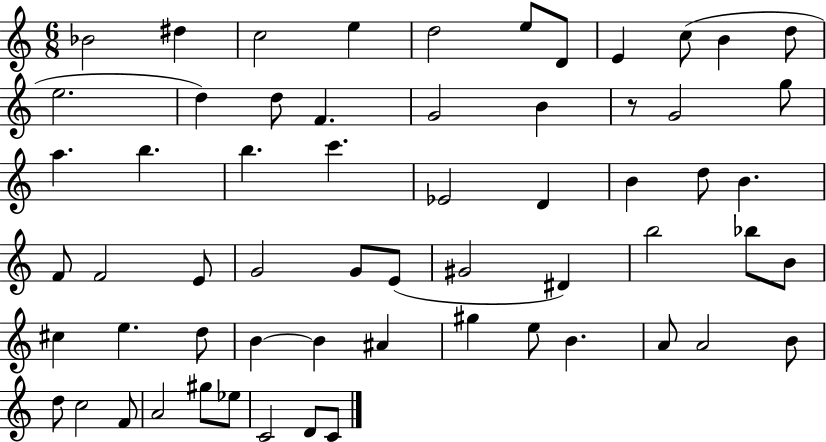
Bb4/h D#5/q C5/h E5/q D5/h E5/e D4/e E4/q C5/e B4/q D5/e E5/h. D5/q D5/e F4/q. G4/h B4/q R/e G4/h G5/e A5/q. B5/q. B5/q. C6/q. Eb4/h D4/q B4/q D5/e B4/q. F4/e F4/h E4/e G4/h G4/e E4/e G#4/h D#4/q B5/h Bb5/e B4/e C#5/q E5/q. D5/e B4/q B4/q A#4/q G#5/q E5/e B4/q. A4/e A4/h B4/e D5/e C5/h F4/e A4/h G#5/e Eb5/e C4/h D4/e C4/e